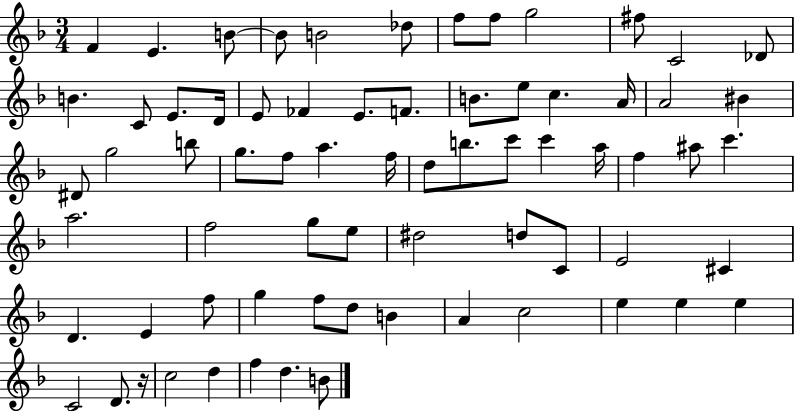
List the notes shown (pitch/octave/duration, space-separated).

F4/q E4/q. B4/e B4/e B4/h Db5/e F5/e F5/e G5/h F#5/e C4/h Db4/e B4/q. C4/e E4/e. D4/s E4/e Fb4/q E4/e. F4/e. B4/e. E5/e C5/q. A4/s A4/h B#4/q D#4/e G5/h B5/e G5/e. F5/e A5/q. F5/s D5/e B5/e. C6/e C6/q A5/s F5/q A#5/e C6/q. A5/h. F5/h G5/e E5/e D#5/h D5/e C4/e E4/h C#4/q D4/q. E4/q F5/e G5/q F5/e D5/e B4/q A4/q C5/h E5/q E5/q E5/q C4/h D4/e. R/s C5/h D5/q F5/q D5/q. B4/e